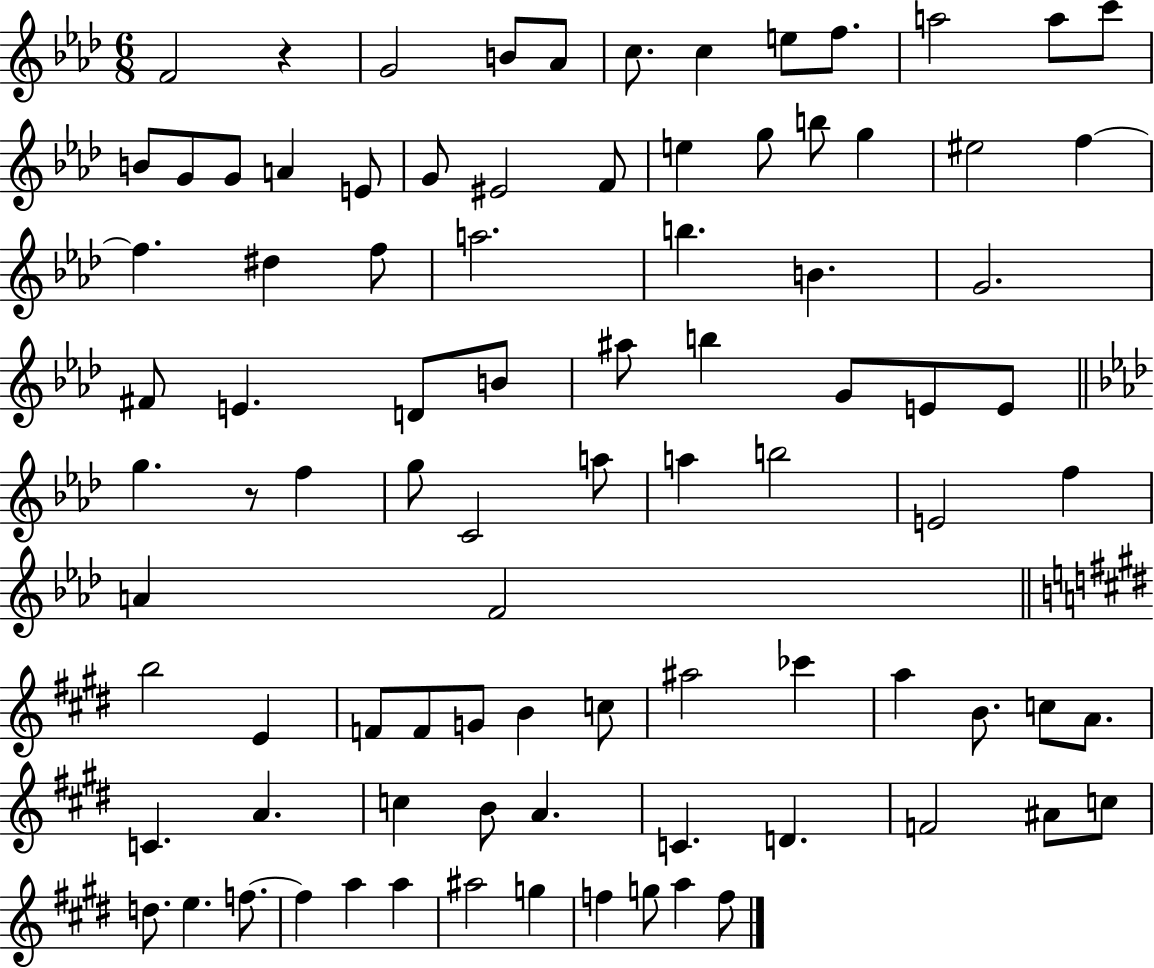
{
  \clef treble
  \numericTimeSignature
  \time 6/8
  \key aes \major
  f'2 r4 | g'2 b'8 aes'8 | c''8. c''4 e''8 f''8. | a''2 a''8 c'''8 | \break b'8 g'8 g'8 a'4 e'8 | g'8 eis'2 f'8 | e''4 g''8 b''8 g''4 | eis''2 f''4~ | \break f''4. dis''4 f''8 | a''2. | b''4. b'4. | g'2. | \break fis'8 e'4. d'8 b'8 | ais''8 b''4 g'8 e'8 e'8 | \bar "||" \break \key f \minor g''4. r8 f''4 | g''8 c'2 a''8 | a''4 b''2 | e'2 f''4 | \break a'4 f'2 | \bar "||" \break \key e \major b''2 e'4 | f'8 f'8 g'8 b'4 c''8 | ais''2 ces'''4 | a''4 b'8. c''8 a'8. | \break c'4. a'4. | c''4 b'8 a'4. | c'4. d'4. | f'2 ais'8 c''8 | \break d''8. e''4. f''8.~ | f''4 a''4 a''4 | ais''2 g''4 | f''4 g''8 a''4 f''8 | \break \bar "|."
}